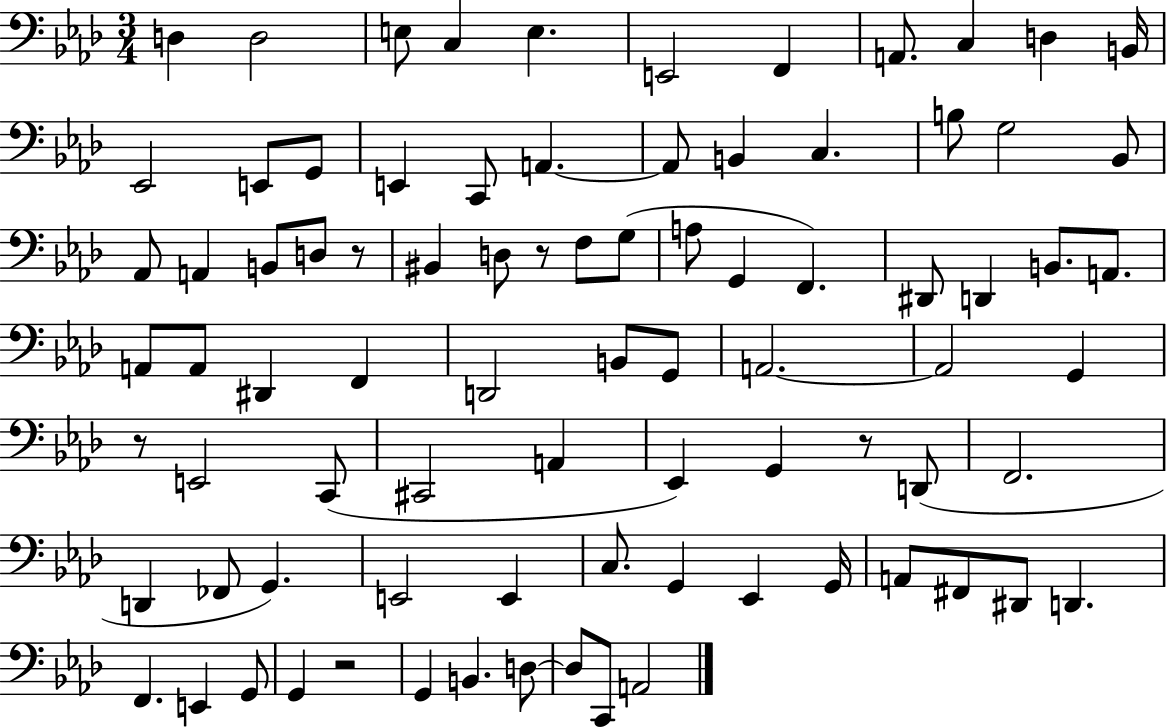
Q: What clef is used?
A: bass